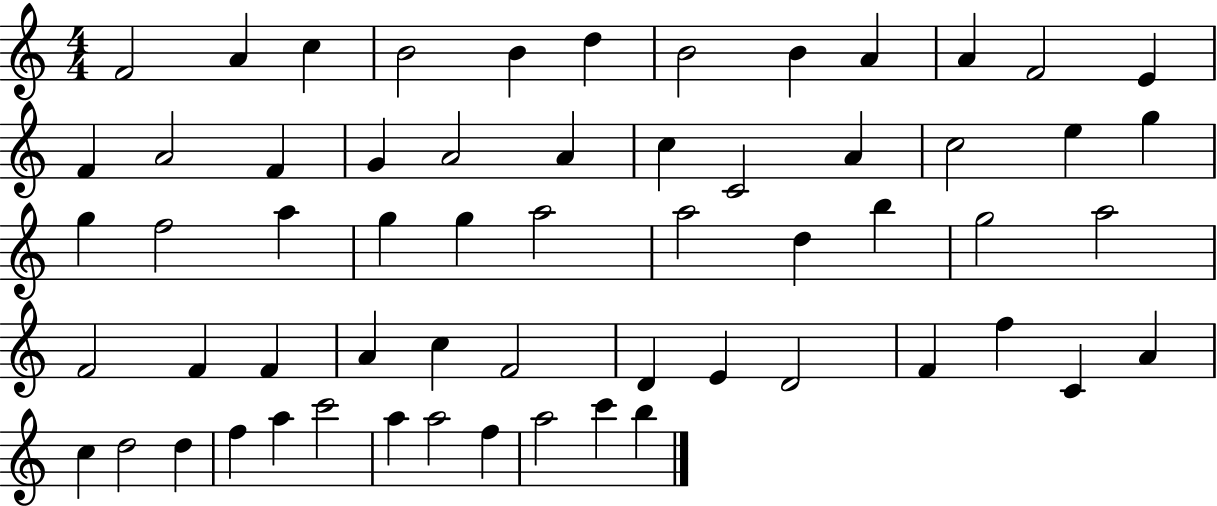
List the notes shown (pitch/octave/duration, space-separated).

F4/h A4/q C5/q B4/h B4/q D5/q B4/h B4/q A4/q A4/q F4/h E4/q F4/q A4/h F4/q G4/q A4/h A4/q C5/q C4/h A4/q C5/h E5/q G5/q G5/q F5/h A5/q G5/q G5/q A5/h A5/h D5/q B5/q G5/h A5/h F4/h F4/q F4/q A4/q C5/q F4/h D4/q E4/q D4/h F4/q F5/q C4/q A4/q C5/q D5/h D5/q F5/q A5/q C6/h A5/q A5/h F5/q A5/h C6/q B5/q